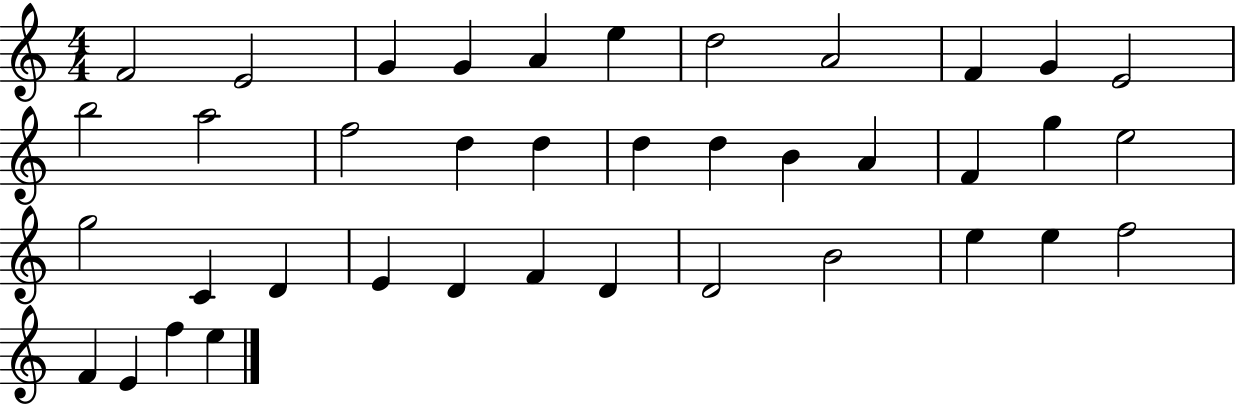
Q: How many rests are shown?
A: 0